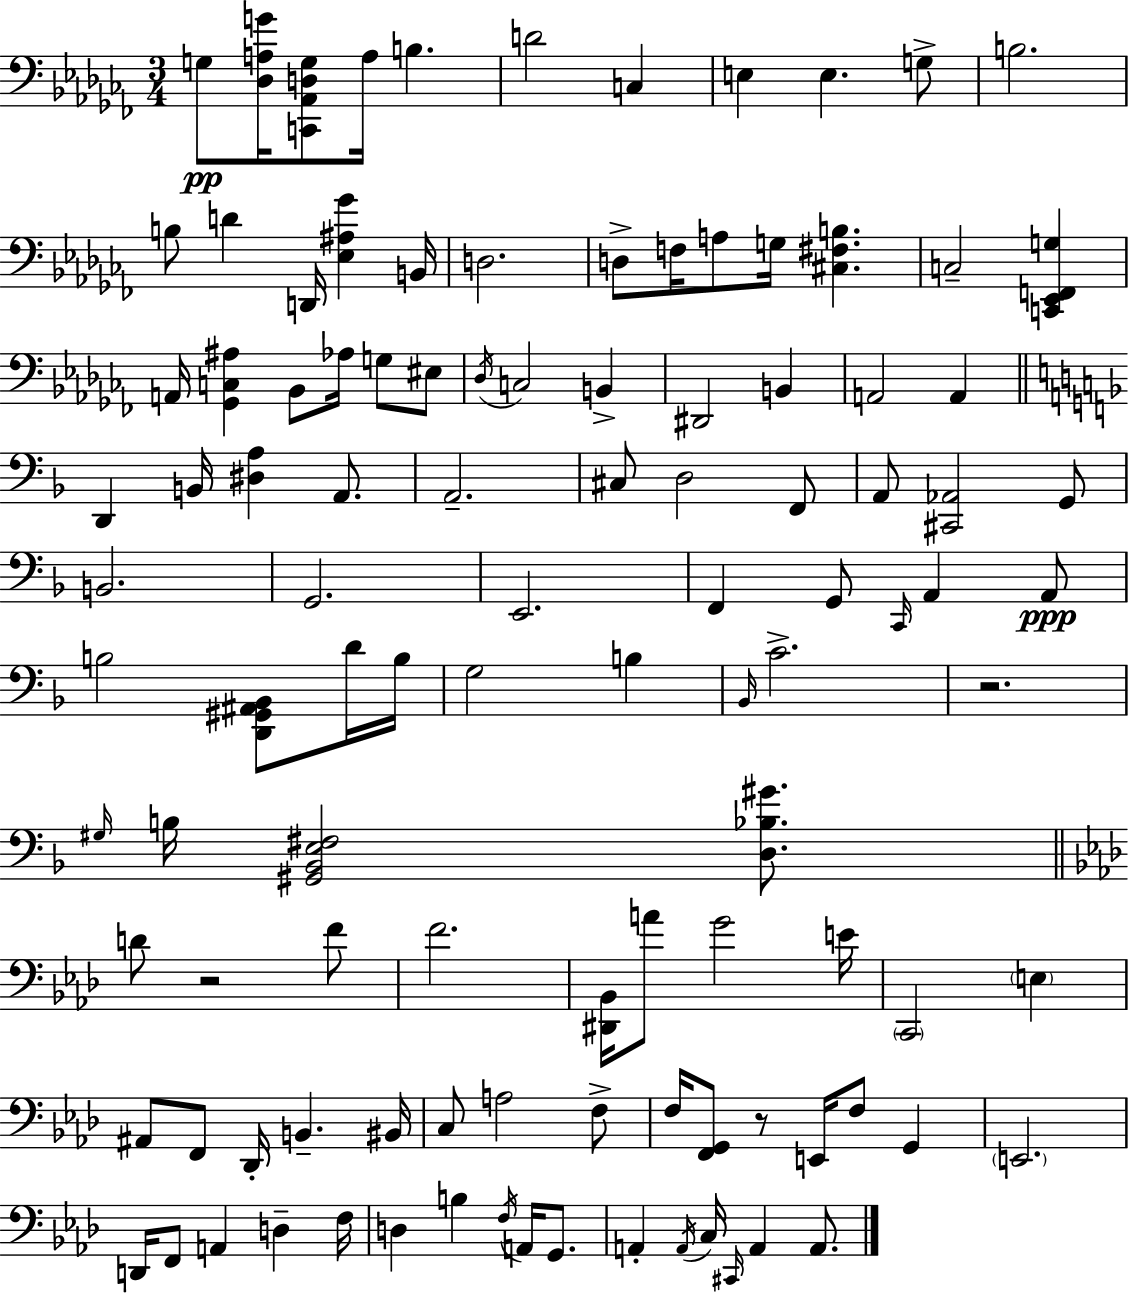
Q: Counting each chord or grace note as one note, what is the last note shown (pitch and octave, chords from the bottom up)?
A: A2